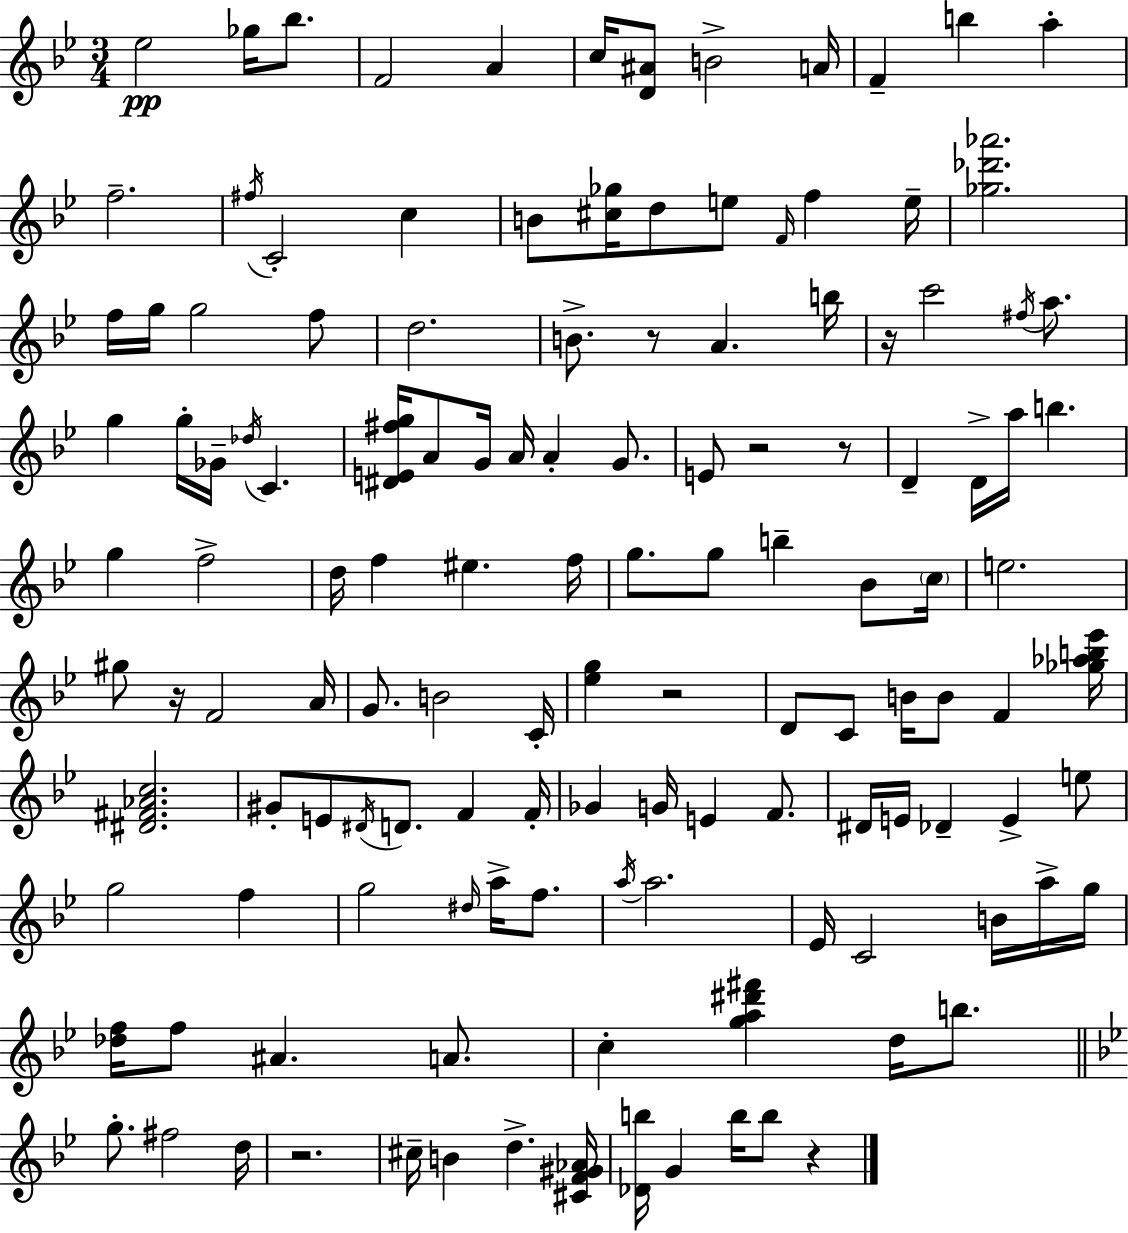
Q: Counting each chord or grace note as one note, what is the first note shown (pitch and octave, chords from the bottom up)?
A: Eb5